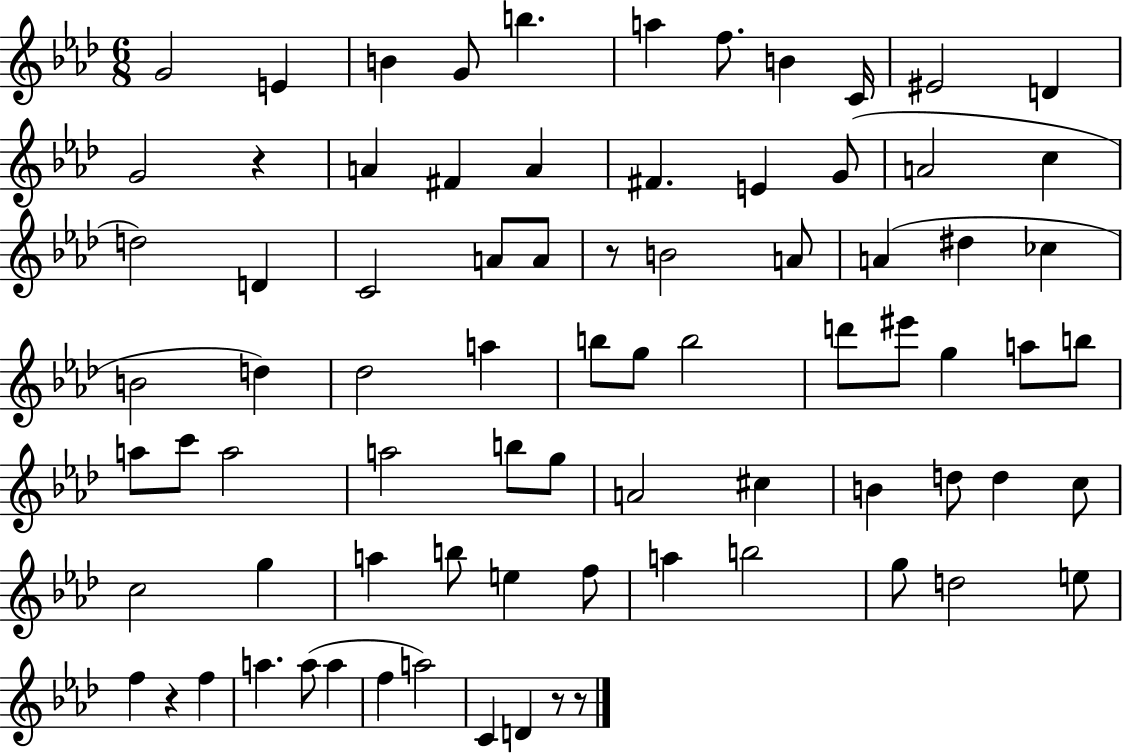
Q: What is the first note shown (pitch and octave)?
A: G4